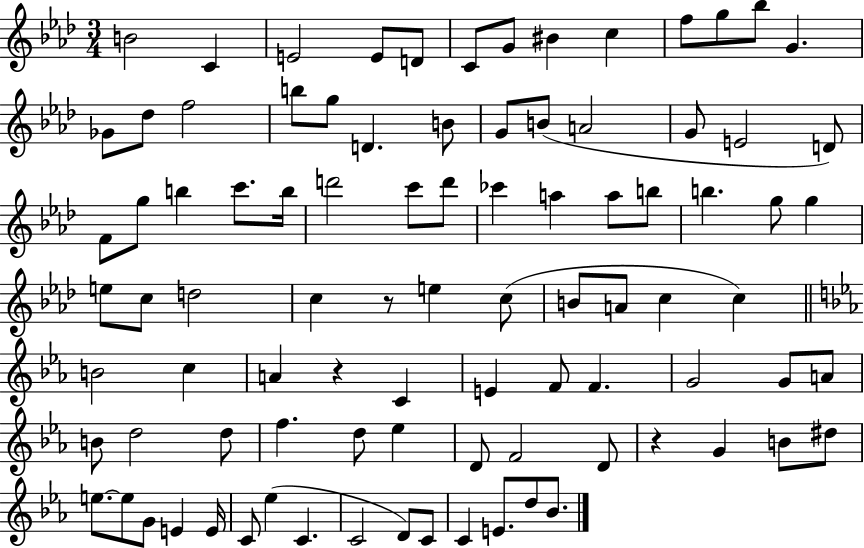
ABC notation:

X:1
T:
M:3/4
L:1/8
K:Ab
=B4 C2 | =E4 =E =D | C G ^B2 c2 | f g b G3 |
_G d f4 | =b g =D3 =B | G (=B =A4 | G =E4 =D) |
F g =b2 c'3/2 =b/2 | =d'4 c' =d' | _c'2 =a2 =a =b | =b3 g g2 |
=e c =d4 | c2 z =e2 (c | =B =A c2 c2) ||
K:Eb
=B4 c2 | =A2 z2 C2 | =E2 F F3 | G4 G =A |
=B d4 d | f3 d e2 | D F4 D | z2 G2 =B ^d |
=e3/2- =e G =E2 =E/2 | C (e2 C3 | C4 D) C | C2 =E3/2 d B3/2 |]